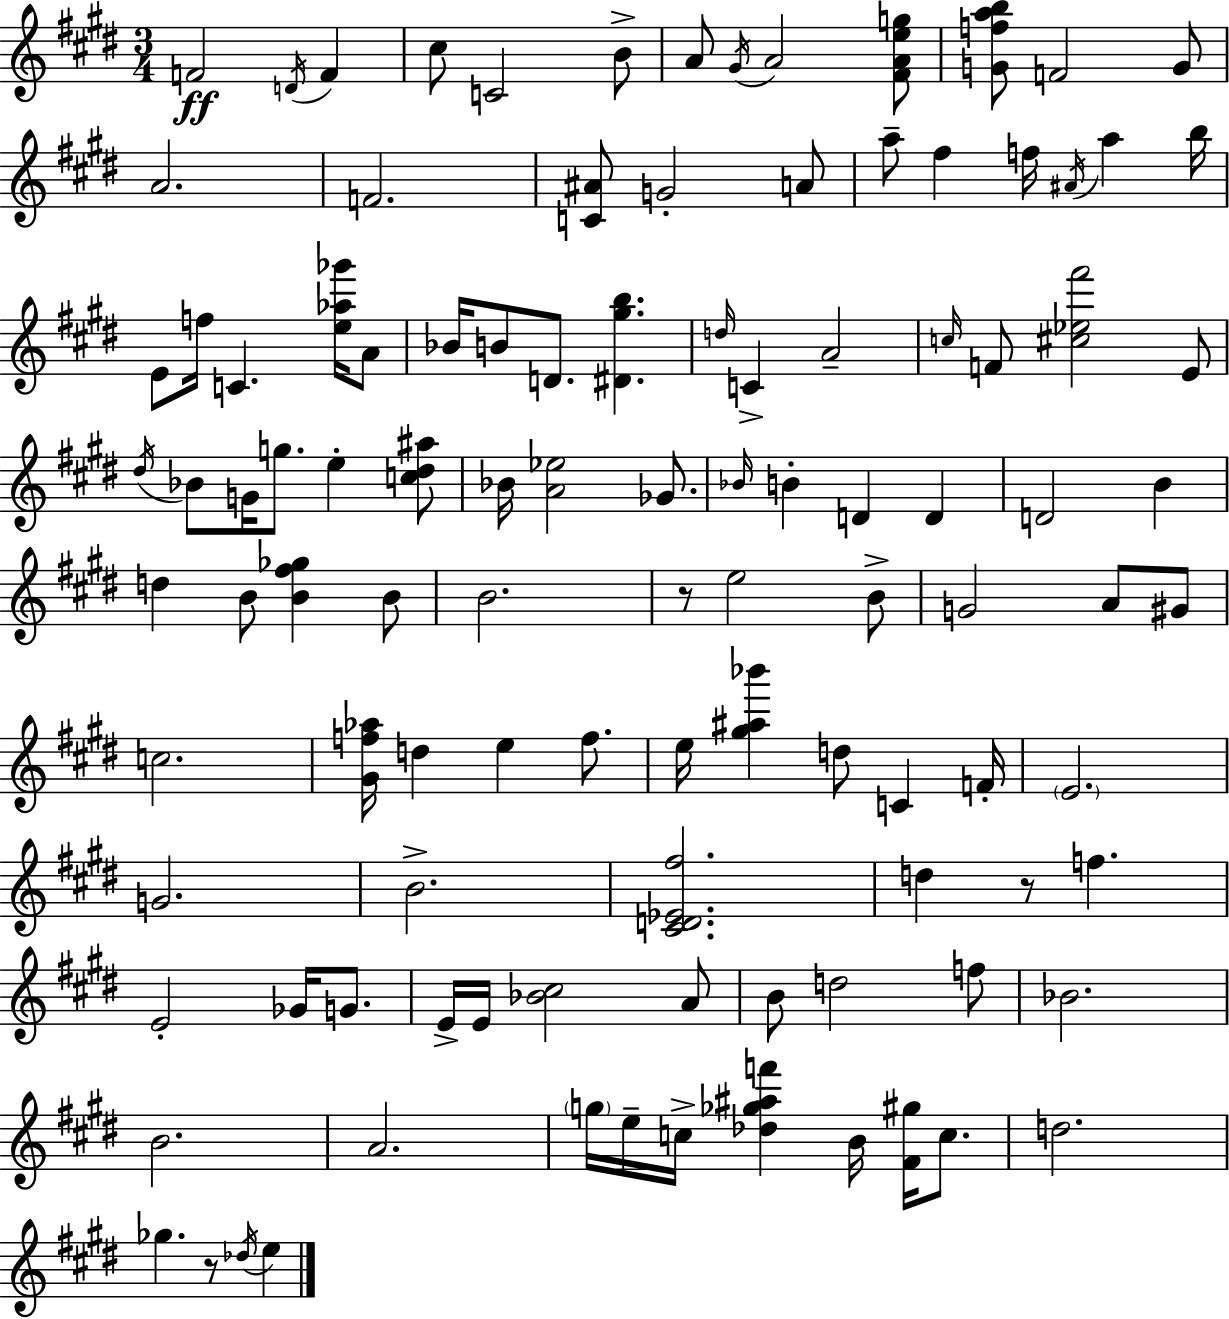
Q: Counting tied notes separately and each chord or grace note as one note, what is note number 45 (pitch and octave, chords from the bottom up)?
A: E5